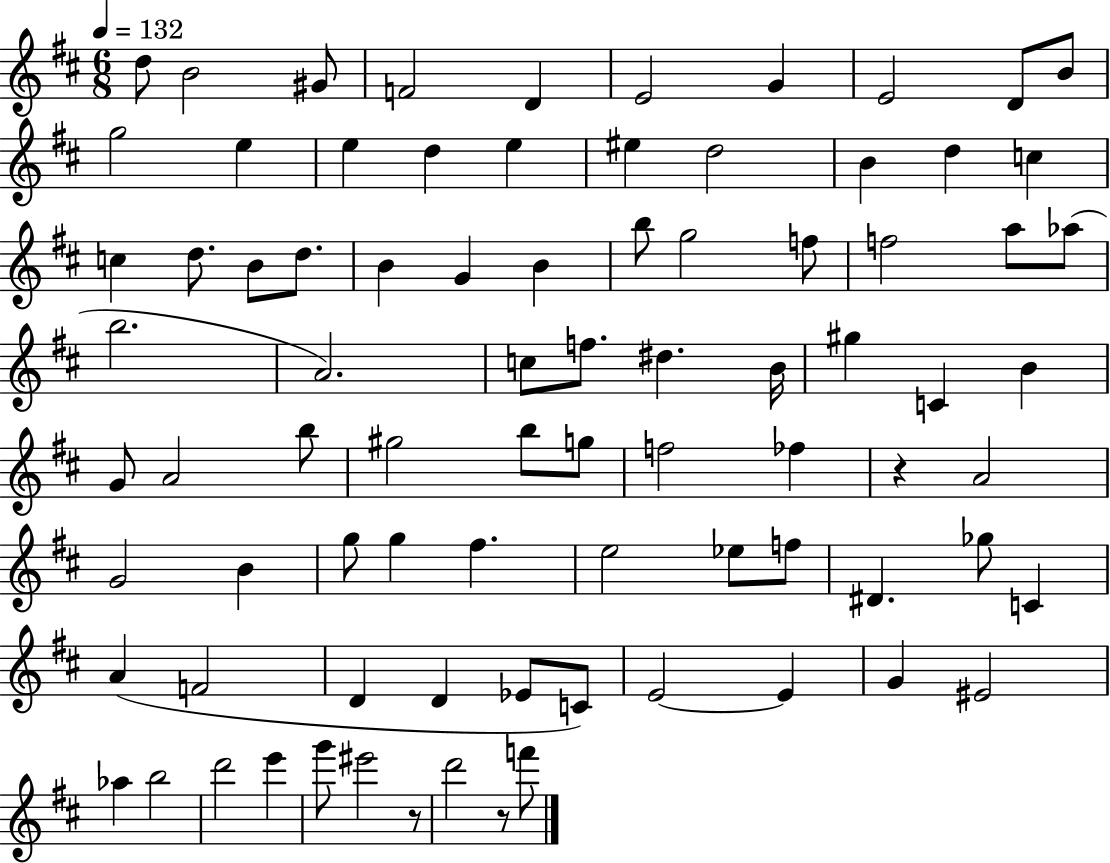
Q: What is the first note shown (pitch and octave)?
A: D5